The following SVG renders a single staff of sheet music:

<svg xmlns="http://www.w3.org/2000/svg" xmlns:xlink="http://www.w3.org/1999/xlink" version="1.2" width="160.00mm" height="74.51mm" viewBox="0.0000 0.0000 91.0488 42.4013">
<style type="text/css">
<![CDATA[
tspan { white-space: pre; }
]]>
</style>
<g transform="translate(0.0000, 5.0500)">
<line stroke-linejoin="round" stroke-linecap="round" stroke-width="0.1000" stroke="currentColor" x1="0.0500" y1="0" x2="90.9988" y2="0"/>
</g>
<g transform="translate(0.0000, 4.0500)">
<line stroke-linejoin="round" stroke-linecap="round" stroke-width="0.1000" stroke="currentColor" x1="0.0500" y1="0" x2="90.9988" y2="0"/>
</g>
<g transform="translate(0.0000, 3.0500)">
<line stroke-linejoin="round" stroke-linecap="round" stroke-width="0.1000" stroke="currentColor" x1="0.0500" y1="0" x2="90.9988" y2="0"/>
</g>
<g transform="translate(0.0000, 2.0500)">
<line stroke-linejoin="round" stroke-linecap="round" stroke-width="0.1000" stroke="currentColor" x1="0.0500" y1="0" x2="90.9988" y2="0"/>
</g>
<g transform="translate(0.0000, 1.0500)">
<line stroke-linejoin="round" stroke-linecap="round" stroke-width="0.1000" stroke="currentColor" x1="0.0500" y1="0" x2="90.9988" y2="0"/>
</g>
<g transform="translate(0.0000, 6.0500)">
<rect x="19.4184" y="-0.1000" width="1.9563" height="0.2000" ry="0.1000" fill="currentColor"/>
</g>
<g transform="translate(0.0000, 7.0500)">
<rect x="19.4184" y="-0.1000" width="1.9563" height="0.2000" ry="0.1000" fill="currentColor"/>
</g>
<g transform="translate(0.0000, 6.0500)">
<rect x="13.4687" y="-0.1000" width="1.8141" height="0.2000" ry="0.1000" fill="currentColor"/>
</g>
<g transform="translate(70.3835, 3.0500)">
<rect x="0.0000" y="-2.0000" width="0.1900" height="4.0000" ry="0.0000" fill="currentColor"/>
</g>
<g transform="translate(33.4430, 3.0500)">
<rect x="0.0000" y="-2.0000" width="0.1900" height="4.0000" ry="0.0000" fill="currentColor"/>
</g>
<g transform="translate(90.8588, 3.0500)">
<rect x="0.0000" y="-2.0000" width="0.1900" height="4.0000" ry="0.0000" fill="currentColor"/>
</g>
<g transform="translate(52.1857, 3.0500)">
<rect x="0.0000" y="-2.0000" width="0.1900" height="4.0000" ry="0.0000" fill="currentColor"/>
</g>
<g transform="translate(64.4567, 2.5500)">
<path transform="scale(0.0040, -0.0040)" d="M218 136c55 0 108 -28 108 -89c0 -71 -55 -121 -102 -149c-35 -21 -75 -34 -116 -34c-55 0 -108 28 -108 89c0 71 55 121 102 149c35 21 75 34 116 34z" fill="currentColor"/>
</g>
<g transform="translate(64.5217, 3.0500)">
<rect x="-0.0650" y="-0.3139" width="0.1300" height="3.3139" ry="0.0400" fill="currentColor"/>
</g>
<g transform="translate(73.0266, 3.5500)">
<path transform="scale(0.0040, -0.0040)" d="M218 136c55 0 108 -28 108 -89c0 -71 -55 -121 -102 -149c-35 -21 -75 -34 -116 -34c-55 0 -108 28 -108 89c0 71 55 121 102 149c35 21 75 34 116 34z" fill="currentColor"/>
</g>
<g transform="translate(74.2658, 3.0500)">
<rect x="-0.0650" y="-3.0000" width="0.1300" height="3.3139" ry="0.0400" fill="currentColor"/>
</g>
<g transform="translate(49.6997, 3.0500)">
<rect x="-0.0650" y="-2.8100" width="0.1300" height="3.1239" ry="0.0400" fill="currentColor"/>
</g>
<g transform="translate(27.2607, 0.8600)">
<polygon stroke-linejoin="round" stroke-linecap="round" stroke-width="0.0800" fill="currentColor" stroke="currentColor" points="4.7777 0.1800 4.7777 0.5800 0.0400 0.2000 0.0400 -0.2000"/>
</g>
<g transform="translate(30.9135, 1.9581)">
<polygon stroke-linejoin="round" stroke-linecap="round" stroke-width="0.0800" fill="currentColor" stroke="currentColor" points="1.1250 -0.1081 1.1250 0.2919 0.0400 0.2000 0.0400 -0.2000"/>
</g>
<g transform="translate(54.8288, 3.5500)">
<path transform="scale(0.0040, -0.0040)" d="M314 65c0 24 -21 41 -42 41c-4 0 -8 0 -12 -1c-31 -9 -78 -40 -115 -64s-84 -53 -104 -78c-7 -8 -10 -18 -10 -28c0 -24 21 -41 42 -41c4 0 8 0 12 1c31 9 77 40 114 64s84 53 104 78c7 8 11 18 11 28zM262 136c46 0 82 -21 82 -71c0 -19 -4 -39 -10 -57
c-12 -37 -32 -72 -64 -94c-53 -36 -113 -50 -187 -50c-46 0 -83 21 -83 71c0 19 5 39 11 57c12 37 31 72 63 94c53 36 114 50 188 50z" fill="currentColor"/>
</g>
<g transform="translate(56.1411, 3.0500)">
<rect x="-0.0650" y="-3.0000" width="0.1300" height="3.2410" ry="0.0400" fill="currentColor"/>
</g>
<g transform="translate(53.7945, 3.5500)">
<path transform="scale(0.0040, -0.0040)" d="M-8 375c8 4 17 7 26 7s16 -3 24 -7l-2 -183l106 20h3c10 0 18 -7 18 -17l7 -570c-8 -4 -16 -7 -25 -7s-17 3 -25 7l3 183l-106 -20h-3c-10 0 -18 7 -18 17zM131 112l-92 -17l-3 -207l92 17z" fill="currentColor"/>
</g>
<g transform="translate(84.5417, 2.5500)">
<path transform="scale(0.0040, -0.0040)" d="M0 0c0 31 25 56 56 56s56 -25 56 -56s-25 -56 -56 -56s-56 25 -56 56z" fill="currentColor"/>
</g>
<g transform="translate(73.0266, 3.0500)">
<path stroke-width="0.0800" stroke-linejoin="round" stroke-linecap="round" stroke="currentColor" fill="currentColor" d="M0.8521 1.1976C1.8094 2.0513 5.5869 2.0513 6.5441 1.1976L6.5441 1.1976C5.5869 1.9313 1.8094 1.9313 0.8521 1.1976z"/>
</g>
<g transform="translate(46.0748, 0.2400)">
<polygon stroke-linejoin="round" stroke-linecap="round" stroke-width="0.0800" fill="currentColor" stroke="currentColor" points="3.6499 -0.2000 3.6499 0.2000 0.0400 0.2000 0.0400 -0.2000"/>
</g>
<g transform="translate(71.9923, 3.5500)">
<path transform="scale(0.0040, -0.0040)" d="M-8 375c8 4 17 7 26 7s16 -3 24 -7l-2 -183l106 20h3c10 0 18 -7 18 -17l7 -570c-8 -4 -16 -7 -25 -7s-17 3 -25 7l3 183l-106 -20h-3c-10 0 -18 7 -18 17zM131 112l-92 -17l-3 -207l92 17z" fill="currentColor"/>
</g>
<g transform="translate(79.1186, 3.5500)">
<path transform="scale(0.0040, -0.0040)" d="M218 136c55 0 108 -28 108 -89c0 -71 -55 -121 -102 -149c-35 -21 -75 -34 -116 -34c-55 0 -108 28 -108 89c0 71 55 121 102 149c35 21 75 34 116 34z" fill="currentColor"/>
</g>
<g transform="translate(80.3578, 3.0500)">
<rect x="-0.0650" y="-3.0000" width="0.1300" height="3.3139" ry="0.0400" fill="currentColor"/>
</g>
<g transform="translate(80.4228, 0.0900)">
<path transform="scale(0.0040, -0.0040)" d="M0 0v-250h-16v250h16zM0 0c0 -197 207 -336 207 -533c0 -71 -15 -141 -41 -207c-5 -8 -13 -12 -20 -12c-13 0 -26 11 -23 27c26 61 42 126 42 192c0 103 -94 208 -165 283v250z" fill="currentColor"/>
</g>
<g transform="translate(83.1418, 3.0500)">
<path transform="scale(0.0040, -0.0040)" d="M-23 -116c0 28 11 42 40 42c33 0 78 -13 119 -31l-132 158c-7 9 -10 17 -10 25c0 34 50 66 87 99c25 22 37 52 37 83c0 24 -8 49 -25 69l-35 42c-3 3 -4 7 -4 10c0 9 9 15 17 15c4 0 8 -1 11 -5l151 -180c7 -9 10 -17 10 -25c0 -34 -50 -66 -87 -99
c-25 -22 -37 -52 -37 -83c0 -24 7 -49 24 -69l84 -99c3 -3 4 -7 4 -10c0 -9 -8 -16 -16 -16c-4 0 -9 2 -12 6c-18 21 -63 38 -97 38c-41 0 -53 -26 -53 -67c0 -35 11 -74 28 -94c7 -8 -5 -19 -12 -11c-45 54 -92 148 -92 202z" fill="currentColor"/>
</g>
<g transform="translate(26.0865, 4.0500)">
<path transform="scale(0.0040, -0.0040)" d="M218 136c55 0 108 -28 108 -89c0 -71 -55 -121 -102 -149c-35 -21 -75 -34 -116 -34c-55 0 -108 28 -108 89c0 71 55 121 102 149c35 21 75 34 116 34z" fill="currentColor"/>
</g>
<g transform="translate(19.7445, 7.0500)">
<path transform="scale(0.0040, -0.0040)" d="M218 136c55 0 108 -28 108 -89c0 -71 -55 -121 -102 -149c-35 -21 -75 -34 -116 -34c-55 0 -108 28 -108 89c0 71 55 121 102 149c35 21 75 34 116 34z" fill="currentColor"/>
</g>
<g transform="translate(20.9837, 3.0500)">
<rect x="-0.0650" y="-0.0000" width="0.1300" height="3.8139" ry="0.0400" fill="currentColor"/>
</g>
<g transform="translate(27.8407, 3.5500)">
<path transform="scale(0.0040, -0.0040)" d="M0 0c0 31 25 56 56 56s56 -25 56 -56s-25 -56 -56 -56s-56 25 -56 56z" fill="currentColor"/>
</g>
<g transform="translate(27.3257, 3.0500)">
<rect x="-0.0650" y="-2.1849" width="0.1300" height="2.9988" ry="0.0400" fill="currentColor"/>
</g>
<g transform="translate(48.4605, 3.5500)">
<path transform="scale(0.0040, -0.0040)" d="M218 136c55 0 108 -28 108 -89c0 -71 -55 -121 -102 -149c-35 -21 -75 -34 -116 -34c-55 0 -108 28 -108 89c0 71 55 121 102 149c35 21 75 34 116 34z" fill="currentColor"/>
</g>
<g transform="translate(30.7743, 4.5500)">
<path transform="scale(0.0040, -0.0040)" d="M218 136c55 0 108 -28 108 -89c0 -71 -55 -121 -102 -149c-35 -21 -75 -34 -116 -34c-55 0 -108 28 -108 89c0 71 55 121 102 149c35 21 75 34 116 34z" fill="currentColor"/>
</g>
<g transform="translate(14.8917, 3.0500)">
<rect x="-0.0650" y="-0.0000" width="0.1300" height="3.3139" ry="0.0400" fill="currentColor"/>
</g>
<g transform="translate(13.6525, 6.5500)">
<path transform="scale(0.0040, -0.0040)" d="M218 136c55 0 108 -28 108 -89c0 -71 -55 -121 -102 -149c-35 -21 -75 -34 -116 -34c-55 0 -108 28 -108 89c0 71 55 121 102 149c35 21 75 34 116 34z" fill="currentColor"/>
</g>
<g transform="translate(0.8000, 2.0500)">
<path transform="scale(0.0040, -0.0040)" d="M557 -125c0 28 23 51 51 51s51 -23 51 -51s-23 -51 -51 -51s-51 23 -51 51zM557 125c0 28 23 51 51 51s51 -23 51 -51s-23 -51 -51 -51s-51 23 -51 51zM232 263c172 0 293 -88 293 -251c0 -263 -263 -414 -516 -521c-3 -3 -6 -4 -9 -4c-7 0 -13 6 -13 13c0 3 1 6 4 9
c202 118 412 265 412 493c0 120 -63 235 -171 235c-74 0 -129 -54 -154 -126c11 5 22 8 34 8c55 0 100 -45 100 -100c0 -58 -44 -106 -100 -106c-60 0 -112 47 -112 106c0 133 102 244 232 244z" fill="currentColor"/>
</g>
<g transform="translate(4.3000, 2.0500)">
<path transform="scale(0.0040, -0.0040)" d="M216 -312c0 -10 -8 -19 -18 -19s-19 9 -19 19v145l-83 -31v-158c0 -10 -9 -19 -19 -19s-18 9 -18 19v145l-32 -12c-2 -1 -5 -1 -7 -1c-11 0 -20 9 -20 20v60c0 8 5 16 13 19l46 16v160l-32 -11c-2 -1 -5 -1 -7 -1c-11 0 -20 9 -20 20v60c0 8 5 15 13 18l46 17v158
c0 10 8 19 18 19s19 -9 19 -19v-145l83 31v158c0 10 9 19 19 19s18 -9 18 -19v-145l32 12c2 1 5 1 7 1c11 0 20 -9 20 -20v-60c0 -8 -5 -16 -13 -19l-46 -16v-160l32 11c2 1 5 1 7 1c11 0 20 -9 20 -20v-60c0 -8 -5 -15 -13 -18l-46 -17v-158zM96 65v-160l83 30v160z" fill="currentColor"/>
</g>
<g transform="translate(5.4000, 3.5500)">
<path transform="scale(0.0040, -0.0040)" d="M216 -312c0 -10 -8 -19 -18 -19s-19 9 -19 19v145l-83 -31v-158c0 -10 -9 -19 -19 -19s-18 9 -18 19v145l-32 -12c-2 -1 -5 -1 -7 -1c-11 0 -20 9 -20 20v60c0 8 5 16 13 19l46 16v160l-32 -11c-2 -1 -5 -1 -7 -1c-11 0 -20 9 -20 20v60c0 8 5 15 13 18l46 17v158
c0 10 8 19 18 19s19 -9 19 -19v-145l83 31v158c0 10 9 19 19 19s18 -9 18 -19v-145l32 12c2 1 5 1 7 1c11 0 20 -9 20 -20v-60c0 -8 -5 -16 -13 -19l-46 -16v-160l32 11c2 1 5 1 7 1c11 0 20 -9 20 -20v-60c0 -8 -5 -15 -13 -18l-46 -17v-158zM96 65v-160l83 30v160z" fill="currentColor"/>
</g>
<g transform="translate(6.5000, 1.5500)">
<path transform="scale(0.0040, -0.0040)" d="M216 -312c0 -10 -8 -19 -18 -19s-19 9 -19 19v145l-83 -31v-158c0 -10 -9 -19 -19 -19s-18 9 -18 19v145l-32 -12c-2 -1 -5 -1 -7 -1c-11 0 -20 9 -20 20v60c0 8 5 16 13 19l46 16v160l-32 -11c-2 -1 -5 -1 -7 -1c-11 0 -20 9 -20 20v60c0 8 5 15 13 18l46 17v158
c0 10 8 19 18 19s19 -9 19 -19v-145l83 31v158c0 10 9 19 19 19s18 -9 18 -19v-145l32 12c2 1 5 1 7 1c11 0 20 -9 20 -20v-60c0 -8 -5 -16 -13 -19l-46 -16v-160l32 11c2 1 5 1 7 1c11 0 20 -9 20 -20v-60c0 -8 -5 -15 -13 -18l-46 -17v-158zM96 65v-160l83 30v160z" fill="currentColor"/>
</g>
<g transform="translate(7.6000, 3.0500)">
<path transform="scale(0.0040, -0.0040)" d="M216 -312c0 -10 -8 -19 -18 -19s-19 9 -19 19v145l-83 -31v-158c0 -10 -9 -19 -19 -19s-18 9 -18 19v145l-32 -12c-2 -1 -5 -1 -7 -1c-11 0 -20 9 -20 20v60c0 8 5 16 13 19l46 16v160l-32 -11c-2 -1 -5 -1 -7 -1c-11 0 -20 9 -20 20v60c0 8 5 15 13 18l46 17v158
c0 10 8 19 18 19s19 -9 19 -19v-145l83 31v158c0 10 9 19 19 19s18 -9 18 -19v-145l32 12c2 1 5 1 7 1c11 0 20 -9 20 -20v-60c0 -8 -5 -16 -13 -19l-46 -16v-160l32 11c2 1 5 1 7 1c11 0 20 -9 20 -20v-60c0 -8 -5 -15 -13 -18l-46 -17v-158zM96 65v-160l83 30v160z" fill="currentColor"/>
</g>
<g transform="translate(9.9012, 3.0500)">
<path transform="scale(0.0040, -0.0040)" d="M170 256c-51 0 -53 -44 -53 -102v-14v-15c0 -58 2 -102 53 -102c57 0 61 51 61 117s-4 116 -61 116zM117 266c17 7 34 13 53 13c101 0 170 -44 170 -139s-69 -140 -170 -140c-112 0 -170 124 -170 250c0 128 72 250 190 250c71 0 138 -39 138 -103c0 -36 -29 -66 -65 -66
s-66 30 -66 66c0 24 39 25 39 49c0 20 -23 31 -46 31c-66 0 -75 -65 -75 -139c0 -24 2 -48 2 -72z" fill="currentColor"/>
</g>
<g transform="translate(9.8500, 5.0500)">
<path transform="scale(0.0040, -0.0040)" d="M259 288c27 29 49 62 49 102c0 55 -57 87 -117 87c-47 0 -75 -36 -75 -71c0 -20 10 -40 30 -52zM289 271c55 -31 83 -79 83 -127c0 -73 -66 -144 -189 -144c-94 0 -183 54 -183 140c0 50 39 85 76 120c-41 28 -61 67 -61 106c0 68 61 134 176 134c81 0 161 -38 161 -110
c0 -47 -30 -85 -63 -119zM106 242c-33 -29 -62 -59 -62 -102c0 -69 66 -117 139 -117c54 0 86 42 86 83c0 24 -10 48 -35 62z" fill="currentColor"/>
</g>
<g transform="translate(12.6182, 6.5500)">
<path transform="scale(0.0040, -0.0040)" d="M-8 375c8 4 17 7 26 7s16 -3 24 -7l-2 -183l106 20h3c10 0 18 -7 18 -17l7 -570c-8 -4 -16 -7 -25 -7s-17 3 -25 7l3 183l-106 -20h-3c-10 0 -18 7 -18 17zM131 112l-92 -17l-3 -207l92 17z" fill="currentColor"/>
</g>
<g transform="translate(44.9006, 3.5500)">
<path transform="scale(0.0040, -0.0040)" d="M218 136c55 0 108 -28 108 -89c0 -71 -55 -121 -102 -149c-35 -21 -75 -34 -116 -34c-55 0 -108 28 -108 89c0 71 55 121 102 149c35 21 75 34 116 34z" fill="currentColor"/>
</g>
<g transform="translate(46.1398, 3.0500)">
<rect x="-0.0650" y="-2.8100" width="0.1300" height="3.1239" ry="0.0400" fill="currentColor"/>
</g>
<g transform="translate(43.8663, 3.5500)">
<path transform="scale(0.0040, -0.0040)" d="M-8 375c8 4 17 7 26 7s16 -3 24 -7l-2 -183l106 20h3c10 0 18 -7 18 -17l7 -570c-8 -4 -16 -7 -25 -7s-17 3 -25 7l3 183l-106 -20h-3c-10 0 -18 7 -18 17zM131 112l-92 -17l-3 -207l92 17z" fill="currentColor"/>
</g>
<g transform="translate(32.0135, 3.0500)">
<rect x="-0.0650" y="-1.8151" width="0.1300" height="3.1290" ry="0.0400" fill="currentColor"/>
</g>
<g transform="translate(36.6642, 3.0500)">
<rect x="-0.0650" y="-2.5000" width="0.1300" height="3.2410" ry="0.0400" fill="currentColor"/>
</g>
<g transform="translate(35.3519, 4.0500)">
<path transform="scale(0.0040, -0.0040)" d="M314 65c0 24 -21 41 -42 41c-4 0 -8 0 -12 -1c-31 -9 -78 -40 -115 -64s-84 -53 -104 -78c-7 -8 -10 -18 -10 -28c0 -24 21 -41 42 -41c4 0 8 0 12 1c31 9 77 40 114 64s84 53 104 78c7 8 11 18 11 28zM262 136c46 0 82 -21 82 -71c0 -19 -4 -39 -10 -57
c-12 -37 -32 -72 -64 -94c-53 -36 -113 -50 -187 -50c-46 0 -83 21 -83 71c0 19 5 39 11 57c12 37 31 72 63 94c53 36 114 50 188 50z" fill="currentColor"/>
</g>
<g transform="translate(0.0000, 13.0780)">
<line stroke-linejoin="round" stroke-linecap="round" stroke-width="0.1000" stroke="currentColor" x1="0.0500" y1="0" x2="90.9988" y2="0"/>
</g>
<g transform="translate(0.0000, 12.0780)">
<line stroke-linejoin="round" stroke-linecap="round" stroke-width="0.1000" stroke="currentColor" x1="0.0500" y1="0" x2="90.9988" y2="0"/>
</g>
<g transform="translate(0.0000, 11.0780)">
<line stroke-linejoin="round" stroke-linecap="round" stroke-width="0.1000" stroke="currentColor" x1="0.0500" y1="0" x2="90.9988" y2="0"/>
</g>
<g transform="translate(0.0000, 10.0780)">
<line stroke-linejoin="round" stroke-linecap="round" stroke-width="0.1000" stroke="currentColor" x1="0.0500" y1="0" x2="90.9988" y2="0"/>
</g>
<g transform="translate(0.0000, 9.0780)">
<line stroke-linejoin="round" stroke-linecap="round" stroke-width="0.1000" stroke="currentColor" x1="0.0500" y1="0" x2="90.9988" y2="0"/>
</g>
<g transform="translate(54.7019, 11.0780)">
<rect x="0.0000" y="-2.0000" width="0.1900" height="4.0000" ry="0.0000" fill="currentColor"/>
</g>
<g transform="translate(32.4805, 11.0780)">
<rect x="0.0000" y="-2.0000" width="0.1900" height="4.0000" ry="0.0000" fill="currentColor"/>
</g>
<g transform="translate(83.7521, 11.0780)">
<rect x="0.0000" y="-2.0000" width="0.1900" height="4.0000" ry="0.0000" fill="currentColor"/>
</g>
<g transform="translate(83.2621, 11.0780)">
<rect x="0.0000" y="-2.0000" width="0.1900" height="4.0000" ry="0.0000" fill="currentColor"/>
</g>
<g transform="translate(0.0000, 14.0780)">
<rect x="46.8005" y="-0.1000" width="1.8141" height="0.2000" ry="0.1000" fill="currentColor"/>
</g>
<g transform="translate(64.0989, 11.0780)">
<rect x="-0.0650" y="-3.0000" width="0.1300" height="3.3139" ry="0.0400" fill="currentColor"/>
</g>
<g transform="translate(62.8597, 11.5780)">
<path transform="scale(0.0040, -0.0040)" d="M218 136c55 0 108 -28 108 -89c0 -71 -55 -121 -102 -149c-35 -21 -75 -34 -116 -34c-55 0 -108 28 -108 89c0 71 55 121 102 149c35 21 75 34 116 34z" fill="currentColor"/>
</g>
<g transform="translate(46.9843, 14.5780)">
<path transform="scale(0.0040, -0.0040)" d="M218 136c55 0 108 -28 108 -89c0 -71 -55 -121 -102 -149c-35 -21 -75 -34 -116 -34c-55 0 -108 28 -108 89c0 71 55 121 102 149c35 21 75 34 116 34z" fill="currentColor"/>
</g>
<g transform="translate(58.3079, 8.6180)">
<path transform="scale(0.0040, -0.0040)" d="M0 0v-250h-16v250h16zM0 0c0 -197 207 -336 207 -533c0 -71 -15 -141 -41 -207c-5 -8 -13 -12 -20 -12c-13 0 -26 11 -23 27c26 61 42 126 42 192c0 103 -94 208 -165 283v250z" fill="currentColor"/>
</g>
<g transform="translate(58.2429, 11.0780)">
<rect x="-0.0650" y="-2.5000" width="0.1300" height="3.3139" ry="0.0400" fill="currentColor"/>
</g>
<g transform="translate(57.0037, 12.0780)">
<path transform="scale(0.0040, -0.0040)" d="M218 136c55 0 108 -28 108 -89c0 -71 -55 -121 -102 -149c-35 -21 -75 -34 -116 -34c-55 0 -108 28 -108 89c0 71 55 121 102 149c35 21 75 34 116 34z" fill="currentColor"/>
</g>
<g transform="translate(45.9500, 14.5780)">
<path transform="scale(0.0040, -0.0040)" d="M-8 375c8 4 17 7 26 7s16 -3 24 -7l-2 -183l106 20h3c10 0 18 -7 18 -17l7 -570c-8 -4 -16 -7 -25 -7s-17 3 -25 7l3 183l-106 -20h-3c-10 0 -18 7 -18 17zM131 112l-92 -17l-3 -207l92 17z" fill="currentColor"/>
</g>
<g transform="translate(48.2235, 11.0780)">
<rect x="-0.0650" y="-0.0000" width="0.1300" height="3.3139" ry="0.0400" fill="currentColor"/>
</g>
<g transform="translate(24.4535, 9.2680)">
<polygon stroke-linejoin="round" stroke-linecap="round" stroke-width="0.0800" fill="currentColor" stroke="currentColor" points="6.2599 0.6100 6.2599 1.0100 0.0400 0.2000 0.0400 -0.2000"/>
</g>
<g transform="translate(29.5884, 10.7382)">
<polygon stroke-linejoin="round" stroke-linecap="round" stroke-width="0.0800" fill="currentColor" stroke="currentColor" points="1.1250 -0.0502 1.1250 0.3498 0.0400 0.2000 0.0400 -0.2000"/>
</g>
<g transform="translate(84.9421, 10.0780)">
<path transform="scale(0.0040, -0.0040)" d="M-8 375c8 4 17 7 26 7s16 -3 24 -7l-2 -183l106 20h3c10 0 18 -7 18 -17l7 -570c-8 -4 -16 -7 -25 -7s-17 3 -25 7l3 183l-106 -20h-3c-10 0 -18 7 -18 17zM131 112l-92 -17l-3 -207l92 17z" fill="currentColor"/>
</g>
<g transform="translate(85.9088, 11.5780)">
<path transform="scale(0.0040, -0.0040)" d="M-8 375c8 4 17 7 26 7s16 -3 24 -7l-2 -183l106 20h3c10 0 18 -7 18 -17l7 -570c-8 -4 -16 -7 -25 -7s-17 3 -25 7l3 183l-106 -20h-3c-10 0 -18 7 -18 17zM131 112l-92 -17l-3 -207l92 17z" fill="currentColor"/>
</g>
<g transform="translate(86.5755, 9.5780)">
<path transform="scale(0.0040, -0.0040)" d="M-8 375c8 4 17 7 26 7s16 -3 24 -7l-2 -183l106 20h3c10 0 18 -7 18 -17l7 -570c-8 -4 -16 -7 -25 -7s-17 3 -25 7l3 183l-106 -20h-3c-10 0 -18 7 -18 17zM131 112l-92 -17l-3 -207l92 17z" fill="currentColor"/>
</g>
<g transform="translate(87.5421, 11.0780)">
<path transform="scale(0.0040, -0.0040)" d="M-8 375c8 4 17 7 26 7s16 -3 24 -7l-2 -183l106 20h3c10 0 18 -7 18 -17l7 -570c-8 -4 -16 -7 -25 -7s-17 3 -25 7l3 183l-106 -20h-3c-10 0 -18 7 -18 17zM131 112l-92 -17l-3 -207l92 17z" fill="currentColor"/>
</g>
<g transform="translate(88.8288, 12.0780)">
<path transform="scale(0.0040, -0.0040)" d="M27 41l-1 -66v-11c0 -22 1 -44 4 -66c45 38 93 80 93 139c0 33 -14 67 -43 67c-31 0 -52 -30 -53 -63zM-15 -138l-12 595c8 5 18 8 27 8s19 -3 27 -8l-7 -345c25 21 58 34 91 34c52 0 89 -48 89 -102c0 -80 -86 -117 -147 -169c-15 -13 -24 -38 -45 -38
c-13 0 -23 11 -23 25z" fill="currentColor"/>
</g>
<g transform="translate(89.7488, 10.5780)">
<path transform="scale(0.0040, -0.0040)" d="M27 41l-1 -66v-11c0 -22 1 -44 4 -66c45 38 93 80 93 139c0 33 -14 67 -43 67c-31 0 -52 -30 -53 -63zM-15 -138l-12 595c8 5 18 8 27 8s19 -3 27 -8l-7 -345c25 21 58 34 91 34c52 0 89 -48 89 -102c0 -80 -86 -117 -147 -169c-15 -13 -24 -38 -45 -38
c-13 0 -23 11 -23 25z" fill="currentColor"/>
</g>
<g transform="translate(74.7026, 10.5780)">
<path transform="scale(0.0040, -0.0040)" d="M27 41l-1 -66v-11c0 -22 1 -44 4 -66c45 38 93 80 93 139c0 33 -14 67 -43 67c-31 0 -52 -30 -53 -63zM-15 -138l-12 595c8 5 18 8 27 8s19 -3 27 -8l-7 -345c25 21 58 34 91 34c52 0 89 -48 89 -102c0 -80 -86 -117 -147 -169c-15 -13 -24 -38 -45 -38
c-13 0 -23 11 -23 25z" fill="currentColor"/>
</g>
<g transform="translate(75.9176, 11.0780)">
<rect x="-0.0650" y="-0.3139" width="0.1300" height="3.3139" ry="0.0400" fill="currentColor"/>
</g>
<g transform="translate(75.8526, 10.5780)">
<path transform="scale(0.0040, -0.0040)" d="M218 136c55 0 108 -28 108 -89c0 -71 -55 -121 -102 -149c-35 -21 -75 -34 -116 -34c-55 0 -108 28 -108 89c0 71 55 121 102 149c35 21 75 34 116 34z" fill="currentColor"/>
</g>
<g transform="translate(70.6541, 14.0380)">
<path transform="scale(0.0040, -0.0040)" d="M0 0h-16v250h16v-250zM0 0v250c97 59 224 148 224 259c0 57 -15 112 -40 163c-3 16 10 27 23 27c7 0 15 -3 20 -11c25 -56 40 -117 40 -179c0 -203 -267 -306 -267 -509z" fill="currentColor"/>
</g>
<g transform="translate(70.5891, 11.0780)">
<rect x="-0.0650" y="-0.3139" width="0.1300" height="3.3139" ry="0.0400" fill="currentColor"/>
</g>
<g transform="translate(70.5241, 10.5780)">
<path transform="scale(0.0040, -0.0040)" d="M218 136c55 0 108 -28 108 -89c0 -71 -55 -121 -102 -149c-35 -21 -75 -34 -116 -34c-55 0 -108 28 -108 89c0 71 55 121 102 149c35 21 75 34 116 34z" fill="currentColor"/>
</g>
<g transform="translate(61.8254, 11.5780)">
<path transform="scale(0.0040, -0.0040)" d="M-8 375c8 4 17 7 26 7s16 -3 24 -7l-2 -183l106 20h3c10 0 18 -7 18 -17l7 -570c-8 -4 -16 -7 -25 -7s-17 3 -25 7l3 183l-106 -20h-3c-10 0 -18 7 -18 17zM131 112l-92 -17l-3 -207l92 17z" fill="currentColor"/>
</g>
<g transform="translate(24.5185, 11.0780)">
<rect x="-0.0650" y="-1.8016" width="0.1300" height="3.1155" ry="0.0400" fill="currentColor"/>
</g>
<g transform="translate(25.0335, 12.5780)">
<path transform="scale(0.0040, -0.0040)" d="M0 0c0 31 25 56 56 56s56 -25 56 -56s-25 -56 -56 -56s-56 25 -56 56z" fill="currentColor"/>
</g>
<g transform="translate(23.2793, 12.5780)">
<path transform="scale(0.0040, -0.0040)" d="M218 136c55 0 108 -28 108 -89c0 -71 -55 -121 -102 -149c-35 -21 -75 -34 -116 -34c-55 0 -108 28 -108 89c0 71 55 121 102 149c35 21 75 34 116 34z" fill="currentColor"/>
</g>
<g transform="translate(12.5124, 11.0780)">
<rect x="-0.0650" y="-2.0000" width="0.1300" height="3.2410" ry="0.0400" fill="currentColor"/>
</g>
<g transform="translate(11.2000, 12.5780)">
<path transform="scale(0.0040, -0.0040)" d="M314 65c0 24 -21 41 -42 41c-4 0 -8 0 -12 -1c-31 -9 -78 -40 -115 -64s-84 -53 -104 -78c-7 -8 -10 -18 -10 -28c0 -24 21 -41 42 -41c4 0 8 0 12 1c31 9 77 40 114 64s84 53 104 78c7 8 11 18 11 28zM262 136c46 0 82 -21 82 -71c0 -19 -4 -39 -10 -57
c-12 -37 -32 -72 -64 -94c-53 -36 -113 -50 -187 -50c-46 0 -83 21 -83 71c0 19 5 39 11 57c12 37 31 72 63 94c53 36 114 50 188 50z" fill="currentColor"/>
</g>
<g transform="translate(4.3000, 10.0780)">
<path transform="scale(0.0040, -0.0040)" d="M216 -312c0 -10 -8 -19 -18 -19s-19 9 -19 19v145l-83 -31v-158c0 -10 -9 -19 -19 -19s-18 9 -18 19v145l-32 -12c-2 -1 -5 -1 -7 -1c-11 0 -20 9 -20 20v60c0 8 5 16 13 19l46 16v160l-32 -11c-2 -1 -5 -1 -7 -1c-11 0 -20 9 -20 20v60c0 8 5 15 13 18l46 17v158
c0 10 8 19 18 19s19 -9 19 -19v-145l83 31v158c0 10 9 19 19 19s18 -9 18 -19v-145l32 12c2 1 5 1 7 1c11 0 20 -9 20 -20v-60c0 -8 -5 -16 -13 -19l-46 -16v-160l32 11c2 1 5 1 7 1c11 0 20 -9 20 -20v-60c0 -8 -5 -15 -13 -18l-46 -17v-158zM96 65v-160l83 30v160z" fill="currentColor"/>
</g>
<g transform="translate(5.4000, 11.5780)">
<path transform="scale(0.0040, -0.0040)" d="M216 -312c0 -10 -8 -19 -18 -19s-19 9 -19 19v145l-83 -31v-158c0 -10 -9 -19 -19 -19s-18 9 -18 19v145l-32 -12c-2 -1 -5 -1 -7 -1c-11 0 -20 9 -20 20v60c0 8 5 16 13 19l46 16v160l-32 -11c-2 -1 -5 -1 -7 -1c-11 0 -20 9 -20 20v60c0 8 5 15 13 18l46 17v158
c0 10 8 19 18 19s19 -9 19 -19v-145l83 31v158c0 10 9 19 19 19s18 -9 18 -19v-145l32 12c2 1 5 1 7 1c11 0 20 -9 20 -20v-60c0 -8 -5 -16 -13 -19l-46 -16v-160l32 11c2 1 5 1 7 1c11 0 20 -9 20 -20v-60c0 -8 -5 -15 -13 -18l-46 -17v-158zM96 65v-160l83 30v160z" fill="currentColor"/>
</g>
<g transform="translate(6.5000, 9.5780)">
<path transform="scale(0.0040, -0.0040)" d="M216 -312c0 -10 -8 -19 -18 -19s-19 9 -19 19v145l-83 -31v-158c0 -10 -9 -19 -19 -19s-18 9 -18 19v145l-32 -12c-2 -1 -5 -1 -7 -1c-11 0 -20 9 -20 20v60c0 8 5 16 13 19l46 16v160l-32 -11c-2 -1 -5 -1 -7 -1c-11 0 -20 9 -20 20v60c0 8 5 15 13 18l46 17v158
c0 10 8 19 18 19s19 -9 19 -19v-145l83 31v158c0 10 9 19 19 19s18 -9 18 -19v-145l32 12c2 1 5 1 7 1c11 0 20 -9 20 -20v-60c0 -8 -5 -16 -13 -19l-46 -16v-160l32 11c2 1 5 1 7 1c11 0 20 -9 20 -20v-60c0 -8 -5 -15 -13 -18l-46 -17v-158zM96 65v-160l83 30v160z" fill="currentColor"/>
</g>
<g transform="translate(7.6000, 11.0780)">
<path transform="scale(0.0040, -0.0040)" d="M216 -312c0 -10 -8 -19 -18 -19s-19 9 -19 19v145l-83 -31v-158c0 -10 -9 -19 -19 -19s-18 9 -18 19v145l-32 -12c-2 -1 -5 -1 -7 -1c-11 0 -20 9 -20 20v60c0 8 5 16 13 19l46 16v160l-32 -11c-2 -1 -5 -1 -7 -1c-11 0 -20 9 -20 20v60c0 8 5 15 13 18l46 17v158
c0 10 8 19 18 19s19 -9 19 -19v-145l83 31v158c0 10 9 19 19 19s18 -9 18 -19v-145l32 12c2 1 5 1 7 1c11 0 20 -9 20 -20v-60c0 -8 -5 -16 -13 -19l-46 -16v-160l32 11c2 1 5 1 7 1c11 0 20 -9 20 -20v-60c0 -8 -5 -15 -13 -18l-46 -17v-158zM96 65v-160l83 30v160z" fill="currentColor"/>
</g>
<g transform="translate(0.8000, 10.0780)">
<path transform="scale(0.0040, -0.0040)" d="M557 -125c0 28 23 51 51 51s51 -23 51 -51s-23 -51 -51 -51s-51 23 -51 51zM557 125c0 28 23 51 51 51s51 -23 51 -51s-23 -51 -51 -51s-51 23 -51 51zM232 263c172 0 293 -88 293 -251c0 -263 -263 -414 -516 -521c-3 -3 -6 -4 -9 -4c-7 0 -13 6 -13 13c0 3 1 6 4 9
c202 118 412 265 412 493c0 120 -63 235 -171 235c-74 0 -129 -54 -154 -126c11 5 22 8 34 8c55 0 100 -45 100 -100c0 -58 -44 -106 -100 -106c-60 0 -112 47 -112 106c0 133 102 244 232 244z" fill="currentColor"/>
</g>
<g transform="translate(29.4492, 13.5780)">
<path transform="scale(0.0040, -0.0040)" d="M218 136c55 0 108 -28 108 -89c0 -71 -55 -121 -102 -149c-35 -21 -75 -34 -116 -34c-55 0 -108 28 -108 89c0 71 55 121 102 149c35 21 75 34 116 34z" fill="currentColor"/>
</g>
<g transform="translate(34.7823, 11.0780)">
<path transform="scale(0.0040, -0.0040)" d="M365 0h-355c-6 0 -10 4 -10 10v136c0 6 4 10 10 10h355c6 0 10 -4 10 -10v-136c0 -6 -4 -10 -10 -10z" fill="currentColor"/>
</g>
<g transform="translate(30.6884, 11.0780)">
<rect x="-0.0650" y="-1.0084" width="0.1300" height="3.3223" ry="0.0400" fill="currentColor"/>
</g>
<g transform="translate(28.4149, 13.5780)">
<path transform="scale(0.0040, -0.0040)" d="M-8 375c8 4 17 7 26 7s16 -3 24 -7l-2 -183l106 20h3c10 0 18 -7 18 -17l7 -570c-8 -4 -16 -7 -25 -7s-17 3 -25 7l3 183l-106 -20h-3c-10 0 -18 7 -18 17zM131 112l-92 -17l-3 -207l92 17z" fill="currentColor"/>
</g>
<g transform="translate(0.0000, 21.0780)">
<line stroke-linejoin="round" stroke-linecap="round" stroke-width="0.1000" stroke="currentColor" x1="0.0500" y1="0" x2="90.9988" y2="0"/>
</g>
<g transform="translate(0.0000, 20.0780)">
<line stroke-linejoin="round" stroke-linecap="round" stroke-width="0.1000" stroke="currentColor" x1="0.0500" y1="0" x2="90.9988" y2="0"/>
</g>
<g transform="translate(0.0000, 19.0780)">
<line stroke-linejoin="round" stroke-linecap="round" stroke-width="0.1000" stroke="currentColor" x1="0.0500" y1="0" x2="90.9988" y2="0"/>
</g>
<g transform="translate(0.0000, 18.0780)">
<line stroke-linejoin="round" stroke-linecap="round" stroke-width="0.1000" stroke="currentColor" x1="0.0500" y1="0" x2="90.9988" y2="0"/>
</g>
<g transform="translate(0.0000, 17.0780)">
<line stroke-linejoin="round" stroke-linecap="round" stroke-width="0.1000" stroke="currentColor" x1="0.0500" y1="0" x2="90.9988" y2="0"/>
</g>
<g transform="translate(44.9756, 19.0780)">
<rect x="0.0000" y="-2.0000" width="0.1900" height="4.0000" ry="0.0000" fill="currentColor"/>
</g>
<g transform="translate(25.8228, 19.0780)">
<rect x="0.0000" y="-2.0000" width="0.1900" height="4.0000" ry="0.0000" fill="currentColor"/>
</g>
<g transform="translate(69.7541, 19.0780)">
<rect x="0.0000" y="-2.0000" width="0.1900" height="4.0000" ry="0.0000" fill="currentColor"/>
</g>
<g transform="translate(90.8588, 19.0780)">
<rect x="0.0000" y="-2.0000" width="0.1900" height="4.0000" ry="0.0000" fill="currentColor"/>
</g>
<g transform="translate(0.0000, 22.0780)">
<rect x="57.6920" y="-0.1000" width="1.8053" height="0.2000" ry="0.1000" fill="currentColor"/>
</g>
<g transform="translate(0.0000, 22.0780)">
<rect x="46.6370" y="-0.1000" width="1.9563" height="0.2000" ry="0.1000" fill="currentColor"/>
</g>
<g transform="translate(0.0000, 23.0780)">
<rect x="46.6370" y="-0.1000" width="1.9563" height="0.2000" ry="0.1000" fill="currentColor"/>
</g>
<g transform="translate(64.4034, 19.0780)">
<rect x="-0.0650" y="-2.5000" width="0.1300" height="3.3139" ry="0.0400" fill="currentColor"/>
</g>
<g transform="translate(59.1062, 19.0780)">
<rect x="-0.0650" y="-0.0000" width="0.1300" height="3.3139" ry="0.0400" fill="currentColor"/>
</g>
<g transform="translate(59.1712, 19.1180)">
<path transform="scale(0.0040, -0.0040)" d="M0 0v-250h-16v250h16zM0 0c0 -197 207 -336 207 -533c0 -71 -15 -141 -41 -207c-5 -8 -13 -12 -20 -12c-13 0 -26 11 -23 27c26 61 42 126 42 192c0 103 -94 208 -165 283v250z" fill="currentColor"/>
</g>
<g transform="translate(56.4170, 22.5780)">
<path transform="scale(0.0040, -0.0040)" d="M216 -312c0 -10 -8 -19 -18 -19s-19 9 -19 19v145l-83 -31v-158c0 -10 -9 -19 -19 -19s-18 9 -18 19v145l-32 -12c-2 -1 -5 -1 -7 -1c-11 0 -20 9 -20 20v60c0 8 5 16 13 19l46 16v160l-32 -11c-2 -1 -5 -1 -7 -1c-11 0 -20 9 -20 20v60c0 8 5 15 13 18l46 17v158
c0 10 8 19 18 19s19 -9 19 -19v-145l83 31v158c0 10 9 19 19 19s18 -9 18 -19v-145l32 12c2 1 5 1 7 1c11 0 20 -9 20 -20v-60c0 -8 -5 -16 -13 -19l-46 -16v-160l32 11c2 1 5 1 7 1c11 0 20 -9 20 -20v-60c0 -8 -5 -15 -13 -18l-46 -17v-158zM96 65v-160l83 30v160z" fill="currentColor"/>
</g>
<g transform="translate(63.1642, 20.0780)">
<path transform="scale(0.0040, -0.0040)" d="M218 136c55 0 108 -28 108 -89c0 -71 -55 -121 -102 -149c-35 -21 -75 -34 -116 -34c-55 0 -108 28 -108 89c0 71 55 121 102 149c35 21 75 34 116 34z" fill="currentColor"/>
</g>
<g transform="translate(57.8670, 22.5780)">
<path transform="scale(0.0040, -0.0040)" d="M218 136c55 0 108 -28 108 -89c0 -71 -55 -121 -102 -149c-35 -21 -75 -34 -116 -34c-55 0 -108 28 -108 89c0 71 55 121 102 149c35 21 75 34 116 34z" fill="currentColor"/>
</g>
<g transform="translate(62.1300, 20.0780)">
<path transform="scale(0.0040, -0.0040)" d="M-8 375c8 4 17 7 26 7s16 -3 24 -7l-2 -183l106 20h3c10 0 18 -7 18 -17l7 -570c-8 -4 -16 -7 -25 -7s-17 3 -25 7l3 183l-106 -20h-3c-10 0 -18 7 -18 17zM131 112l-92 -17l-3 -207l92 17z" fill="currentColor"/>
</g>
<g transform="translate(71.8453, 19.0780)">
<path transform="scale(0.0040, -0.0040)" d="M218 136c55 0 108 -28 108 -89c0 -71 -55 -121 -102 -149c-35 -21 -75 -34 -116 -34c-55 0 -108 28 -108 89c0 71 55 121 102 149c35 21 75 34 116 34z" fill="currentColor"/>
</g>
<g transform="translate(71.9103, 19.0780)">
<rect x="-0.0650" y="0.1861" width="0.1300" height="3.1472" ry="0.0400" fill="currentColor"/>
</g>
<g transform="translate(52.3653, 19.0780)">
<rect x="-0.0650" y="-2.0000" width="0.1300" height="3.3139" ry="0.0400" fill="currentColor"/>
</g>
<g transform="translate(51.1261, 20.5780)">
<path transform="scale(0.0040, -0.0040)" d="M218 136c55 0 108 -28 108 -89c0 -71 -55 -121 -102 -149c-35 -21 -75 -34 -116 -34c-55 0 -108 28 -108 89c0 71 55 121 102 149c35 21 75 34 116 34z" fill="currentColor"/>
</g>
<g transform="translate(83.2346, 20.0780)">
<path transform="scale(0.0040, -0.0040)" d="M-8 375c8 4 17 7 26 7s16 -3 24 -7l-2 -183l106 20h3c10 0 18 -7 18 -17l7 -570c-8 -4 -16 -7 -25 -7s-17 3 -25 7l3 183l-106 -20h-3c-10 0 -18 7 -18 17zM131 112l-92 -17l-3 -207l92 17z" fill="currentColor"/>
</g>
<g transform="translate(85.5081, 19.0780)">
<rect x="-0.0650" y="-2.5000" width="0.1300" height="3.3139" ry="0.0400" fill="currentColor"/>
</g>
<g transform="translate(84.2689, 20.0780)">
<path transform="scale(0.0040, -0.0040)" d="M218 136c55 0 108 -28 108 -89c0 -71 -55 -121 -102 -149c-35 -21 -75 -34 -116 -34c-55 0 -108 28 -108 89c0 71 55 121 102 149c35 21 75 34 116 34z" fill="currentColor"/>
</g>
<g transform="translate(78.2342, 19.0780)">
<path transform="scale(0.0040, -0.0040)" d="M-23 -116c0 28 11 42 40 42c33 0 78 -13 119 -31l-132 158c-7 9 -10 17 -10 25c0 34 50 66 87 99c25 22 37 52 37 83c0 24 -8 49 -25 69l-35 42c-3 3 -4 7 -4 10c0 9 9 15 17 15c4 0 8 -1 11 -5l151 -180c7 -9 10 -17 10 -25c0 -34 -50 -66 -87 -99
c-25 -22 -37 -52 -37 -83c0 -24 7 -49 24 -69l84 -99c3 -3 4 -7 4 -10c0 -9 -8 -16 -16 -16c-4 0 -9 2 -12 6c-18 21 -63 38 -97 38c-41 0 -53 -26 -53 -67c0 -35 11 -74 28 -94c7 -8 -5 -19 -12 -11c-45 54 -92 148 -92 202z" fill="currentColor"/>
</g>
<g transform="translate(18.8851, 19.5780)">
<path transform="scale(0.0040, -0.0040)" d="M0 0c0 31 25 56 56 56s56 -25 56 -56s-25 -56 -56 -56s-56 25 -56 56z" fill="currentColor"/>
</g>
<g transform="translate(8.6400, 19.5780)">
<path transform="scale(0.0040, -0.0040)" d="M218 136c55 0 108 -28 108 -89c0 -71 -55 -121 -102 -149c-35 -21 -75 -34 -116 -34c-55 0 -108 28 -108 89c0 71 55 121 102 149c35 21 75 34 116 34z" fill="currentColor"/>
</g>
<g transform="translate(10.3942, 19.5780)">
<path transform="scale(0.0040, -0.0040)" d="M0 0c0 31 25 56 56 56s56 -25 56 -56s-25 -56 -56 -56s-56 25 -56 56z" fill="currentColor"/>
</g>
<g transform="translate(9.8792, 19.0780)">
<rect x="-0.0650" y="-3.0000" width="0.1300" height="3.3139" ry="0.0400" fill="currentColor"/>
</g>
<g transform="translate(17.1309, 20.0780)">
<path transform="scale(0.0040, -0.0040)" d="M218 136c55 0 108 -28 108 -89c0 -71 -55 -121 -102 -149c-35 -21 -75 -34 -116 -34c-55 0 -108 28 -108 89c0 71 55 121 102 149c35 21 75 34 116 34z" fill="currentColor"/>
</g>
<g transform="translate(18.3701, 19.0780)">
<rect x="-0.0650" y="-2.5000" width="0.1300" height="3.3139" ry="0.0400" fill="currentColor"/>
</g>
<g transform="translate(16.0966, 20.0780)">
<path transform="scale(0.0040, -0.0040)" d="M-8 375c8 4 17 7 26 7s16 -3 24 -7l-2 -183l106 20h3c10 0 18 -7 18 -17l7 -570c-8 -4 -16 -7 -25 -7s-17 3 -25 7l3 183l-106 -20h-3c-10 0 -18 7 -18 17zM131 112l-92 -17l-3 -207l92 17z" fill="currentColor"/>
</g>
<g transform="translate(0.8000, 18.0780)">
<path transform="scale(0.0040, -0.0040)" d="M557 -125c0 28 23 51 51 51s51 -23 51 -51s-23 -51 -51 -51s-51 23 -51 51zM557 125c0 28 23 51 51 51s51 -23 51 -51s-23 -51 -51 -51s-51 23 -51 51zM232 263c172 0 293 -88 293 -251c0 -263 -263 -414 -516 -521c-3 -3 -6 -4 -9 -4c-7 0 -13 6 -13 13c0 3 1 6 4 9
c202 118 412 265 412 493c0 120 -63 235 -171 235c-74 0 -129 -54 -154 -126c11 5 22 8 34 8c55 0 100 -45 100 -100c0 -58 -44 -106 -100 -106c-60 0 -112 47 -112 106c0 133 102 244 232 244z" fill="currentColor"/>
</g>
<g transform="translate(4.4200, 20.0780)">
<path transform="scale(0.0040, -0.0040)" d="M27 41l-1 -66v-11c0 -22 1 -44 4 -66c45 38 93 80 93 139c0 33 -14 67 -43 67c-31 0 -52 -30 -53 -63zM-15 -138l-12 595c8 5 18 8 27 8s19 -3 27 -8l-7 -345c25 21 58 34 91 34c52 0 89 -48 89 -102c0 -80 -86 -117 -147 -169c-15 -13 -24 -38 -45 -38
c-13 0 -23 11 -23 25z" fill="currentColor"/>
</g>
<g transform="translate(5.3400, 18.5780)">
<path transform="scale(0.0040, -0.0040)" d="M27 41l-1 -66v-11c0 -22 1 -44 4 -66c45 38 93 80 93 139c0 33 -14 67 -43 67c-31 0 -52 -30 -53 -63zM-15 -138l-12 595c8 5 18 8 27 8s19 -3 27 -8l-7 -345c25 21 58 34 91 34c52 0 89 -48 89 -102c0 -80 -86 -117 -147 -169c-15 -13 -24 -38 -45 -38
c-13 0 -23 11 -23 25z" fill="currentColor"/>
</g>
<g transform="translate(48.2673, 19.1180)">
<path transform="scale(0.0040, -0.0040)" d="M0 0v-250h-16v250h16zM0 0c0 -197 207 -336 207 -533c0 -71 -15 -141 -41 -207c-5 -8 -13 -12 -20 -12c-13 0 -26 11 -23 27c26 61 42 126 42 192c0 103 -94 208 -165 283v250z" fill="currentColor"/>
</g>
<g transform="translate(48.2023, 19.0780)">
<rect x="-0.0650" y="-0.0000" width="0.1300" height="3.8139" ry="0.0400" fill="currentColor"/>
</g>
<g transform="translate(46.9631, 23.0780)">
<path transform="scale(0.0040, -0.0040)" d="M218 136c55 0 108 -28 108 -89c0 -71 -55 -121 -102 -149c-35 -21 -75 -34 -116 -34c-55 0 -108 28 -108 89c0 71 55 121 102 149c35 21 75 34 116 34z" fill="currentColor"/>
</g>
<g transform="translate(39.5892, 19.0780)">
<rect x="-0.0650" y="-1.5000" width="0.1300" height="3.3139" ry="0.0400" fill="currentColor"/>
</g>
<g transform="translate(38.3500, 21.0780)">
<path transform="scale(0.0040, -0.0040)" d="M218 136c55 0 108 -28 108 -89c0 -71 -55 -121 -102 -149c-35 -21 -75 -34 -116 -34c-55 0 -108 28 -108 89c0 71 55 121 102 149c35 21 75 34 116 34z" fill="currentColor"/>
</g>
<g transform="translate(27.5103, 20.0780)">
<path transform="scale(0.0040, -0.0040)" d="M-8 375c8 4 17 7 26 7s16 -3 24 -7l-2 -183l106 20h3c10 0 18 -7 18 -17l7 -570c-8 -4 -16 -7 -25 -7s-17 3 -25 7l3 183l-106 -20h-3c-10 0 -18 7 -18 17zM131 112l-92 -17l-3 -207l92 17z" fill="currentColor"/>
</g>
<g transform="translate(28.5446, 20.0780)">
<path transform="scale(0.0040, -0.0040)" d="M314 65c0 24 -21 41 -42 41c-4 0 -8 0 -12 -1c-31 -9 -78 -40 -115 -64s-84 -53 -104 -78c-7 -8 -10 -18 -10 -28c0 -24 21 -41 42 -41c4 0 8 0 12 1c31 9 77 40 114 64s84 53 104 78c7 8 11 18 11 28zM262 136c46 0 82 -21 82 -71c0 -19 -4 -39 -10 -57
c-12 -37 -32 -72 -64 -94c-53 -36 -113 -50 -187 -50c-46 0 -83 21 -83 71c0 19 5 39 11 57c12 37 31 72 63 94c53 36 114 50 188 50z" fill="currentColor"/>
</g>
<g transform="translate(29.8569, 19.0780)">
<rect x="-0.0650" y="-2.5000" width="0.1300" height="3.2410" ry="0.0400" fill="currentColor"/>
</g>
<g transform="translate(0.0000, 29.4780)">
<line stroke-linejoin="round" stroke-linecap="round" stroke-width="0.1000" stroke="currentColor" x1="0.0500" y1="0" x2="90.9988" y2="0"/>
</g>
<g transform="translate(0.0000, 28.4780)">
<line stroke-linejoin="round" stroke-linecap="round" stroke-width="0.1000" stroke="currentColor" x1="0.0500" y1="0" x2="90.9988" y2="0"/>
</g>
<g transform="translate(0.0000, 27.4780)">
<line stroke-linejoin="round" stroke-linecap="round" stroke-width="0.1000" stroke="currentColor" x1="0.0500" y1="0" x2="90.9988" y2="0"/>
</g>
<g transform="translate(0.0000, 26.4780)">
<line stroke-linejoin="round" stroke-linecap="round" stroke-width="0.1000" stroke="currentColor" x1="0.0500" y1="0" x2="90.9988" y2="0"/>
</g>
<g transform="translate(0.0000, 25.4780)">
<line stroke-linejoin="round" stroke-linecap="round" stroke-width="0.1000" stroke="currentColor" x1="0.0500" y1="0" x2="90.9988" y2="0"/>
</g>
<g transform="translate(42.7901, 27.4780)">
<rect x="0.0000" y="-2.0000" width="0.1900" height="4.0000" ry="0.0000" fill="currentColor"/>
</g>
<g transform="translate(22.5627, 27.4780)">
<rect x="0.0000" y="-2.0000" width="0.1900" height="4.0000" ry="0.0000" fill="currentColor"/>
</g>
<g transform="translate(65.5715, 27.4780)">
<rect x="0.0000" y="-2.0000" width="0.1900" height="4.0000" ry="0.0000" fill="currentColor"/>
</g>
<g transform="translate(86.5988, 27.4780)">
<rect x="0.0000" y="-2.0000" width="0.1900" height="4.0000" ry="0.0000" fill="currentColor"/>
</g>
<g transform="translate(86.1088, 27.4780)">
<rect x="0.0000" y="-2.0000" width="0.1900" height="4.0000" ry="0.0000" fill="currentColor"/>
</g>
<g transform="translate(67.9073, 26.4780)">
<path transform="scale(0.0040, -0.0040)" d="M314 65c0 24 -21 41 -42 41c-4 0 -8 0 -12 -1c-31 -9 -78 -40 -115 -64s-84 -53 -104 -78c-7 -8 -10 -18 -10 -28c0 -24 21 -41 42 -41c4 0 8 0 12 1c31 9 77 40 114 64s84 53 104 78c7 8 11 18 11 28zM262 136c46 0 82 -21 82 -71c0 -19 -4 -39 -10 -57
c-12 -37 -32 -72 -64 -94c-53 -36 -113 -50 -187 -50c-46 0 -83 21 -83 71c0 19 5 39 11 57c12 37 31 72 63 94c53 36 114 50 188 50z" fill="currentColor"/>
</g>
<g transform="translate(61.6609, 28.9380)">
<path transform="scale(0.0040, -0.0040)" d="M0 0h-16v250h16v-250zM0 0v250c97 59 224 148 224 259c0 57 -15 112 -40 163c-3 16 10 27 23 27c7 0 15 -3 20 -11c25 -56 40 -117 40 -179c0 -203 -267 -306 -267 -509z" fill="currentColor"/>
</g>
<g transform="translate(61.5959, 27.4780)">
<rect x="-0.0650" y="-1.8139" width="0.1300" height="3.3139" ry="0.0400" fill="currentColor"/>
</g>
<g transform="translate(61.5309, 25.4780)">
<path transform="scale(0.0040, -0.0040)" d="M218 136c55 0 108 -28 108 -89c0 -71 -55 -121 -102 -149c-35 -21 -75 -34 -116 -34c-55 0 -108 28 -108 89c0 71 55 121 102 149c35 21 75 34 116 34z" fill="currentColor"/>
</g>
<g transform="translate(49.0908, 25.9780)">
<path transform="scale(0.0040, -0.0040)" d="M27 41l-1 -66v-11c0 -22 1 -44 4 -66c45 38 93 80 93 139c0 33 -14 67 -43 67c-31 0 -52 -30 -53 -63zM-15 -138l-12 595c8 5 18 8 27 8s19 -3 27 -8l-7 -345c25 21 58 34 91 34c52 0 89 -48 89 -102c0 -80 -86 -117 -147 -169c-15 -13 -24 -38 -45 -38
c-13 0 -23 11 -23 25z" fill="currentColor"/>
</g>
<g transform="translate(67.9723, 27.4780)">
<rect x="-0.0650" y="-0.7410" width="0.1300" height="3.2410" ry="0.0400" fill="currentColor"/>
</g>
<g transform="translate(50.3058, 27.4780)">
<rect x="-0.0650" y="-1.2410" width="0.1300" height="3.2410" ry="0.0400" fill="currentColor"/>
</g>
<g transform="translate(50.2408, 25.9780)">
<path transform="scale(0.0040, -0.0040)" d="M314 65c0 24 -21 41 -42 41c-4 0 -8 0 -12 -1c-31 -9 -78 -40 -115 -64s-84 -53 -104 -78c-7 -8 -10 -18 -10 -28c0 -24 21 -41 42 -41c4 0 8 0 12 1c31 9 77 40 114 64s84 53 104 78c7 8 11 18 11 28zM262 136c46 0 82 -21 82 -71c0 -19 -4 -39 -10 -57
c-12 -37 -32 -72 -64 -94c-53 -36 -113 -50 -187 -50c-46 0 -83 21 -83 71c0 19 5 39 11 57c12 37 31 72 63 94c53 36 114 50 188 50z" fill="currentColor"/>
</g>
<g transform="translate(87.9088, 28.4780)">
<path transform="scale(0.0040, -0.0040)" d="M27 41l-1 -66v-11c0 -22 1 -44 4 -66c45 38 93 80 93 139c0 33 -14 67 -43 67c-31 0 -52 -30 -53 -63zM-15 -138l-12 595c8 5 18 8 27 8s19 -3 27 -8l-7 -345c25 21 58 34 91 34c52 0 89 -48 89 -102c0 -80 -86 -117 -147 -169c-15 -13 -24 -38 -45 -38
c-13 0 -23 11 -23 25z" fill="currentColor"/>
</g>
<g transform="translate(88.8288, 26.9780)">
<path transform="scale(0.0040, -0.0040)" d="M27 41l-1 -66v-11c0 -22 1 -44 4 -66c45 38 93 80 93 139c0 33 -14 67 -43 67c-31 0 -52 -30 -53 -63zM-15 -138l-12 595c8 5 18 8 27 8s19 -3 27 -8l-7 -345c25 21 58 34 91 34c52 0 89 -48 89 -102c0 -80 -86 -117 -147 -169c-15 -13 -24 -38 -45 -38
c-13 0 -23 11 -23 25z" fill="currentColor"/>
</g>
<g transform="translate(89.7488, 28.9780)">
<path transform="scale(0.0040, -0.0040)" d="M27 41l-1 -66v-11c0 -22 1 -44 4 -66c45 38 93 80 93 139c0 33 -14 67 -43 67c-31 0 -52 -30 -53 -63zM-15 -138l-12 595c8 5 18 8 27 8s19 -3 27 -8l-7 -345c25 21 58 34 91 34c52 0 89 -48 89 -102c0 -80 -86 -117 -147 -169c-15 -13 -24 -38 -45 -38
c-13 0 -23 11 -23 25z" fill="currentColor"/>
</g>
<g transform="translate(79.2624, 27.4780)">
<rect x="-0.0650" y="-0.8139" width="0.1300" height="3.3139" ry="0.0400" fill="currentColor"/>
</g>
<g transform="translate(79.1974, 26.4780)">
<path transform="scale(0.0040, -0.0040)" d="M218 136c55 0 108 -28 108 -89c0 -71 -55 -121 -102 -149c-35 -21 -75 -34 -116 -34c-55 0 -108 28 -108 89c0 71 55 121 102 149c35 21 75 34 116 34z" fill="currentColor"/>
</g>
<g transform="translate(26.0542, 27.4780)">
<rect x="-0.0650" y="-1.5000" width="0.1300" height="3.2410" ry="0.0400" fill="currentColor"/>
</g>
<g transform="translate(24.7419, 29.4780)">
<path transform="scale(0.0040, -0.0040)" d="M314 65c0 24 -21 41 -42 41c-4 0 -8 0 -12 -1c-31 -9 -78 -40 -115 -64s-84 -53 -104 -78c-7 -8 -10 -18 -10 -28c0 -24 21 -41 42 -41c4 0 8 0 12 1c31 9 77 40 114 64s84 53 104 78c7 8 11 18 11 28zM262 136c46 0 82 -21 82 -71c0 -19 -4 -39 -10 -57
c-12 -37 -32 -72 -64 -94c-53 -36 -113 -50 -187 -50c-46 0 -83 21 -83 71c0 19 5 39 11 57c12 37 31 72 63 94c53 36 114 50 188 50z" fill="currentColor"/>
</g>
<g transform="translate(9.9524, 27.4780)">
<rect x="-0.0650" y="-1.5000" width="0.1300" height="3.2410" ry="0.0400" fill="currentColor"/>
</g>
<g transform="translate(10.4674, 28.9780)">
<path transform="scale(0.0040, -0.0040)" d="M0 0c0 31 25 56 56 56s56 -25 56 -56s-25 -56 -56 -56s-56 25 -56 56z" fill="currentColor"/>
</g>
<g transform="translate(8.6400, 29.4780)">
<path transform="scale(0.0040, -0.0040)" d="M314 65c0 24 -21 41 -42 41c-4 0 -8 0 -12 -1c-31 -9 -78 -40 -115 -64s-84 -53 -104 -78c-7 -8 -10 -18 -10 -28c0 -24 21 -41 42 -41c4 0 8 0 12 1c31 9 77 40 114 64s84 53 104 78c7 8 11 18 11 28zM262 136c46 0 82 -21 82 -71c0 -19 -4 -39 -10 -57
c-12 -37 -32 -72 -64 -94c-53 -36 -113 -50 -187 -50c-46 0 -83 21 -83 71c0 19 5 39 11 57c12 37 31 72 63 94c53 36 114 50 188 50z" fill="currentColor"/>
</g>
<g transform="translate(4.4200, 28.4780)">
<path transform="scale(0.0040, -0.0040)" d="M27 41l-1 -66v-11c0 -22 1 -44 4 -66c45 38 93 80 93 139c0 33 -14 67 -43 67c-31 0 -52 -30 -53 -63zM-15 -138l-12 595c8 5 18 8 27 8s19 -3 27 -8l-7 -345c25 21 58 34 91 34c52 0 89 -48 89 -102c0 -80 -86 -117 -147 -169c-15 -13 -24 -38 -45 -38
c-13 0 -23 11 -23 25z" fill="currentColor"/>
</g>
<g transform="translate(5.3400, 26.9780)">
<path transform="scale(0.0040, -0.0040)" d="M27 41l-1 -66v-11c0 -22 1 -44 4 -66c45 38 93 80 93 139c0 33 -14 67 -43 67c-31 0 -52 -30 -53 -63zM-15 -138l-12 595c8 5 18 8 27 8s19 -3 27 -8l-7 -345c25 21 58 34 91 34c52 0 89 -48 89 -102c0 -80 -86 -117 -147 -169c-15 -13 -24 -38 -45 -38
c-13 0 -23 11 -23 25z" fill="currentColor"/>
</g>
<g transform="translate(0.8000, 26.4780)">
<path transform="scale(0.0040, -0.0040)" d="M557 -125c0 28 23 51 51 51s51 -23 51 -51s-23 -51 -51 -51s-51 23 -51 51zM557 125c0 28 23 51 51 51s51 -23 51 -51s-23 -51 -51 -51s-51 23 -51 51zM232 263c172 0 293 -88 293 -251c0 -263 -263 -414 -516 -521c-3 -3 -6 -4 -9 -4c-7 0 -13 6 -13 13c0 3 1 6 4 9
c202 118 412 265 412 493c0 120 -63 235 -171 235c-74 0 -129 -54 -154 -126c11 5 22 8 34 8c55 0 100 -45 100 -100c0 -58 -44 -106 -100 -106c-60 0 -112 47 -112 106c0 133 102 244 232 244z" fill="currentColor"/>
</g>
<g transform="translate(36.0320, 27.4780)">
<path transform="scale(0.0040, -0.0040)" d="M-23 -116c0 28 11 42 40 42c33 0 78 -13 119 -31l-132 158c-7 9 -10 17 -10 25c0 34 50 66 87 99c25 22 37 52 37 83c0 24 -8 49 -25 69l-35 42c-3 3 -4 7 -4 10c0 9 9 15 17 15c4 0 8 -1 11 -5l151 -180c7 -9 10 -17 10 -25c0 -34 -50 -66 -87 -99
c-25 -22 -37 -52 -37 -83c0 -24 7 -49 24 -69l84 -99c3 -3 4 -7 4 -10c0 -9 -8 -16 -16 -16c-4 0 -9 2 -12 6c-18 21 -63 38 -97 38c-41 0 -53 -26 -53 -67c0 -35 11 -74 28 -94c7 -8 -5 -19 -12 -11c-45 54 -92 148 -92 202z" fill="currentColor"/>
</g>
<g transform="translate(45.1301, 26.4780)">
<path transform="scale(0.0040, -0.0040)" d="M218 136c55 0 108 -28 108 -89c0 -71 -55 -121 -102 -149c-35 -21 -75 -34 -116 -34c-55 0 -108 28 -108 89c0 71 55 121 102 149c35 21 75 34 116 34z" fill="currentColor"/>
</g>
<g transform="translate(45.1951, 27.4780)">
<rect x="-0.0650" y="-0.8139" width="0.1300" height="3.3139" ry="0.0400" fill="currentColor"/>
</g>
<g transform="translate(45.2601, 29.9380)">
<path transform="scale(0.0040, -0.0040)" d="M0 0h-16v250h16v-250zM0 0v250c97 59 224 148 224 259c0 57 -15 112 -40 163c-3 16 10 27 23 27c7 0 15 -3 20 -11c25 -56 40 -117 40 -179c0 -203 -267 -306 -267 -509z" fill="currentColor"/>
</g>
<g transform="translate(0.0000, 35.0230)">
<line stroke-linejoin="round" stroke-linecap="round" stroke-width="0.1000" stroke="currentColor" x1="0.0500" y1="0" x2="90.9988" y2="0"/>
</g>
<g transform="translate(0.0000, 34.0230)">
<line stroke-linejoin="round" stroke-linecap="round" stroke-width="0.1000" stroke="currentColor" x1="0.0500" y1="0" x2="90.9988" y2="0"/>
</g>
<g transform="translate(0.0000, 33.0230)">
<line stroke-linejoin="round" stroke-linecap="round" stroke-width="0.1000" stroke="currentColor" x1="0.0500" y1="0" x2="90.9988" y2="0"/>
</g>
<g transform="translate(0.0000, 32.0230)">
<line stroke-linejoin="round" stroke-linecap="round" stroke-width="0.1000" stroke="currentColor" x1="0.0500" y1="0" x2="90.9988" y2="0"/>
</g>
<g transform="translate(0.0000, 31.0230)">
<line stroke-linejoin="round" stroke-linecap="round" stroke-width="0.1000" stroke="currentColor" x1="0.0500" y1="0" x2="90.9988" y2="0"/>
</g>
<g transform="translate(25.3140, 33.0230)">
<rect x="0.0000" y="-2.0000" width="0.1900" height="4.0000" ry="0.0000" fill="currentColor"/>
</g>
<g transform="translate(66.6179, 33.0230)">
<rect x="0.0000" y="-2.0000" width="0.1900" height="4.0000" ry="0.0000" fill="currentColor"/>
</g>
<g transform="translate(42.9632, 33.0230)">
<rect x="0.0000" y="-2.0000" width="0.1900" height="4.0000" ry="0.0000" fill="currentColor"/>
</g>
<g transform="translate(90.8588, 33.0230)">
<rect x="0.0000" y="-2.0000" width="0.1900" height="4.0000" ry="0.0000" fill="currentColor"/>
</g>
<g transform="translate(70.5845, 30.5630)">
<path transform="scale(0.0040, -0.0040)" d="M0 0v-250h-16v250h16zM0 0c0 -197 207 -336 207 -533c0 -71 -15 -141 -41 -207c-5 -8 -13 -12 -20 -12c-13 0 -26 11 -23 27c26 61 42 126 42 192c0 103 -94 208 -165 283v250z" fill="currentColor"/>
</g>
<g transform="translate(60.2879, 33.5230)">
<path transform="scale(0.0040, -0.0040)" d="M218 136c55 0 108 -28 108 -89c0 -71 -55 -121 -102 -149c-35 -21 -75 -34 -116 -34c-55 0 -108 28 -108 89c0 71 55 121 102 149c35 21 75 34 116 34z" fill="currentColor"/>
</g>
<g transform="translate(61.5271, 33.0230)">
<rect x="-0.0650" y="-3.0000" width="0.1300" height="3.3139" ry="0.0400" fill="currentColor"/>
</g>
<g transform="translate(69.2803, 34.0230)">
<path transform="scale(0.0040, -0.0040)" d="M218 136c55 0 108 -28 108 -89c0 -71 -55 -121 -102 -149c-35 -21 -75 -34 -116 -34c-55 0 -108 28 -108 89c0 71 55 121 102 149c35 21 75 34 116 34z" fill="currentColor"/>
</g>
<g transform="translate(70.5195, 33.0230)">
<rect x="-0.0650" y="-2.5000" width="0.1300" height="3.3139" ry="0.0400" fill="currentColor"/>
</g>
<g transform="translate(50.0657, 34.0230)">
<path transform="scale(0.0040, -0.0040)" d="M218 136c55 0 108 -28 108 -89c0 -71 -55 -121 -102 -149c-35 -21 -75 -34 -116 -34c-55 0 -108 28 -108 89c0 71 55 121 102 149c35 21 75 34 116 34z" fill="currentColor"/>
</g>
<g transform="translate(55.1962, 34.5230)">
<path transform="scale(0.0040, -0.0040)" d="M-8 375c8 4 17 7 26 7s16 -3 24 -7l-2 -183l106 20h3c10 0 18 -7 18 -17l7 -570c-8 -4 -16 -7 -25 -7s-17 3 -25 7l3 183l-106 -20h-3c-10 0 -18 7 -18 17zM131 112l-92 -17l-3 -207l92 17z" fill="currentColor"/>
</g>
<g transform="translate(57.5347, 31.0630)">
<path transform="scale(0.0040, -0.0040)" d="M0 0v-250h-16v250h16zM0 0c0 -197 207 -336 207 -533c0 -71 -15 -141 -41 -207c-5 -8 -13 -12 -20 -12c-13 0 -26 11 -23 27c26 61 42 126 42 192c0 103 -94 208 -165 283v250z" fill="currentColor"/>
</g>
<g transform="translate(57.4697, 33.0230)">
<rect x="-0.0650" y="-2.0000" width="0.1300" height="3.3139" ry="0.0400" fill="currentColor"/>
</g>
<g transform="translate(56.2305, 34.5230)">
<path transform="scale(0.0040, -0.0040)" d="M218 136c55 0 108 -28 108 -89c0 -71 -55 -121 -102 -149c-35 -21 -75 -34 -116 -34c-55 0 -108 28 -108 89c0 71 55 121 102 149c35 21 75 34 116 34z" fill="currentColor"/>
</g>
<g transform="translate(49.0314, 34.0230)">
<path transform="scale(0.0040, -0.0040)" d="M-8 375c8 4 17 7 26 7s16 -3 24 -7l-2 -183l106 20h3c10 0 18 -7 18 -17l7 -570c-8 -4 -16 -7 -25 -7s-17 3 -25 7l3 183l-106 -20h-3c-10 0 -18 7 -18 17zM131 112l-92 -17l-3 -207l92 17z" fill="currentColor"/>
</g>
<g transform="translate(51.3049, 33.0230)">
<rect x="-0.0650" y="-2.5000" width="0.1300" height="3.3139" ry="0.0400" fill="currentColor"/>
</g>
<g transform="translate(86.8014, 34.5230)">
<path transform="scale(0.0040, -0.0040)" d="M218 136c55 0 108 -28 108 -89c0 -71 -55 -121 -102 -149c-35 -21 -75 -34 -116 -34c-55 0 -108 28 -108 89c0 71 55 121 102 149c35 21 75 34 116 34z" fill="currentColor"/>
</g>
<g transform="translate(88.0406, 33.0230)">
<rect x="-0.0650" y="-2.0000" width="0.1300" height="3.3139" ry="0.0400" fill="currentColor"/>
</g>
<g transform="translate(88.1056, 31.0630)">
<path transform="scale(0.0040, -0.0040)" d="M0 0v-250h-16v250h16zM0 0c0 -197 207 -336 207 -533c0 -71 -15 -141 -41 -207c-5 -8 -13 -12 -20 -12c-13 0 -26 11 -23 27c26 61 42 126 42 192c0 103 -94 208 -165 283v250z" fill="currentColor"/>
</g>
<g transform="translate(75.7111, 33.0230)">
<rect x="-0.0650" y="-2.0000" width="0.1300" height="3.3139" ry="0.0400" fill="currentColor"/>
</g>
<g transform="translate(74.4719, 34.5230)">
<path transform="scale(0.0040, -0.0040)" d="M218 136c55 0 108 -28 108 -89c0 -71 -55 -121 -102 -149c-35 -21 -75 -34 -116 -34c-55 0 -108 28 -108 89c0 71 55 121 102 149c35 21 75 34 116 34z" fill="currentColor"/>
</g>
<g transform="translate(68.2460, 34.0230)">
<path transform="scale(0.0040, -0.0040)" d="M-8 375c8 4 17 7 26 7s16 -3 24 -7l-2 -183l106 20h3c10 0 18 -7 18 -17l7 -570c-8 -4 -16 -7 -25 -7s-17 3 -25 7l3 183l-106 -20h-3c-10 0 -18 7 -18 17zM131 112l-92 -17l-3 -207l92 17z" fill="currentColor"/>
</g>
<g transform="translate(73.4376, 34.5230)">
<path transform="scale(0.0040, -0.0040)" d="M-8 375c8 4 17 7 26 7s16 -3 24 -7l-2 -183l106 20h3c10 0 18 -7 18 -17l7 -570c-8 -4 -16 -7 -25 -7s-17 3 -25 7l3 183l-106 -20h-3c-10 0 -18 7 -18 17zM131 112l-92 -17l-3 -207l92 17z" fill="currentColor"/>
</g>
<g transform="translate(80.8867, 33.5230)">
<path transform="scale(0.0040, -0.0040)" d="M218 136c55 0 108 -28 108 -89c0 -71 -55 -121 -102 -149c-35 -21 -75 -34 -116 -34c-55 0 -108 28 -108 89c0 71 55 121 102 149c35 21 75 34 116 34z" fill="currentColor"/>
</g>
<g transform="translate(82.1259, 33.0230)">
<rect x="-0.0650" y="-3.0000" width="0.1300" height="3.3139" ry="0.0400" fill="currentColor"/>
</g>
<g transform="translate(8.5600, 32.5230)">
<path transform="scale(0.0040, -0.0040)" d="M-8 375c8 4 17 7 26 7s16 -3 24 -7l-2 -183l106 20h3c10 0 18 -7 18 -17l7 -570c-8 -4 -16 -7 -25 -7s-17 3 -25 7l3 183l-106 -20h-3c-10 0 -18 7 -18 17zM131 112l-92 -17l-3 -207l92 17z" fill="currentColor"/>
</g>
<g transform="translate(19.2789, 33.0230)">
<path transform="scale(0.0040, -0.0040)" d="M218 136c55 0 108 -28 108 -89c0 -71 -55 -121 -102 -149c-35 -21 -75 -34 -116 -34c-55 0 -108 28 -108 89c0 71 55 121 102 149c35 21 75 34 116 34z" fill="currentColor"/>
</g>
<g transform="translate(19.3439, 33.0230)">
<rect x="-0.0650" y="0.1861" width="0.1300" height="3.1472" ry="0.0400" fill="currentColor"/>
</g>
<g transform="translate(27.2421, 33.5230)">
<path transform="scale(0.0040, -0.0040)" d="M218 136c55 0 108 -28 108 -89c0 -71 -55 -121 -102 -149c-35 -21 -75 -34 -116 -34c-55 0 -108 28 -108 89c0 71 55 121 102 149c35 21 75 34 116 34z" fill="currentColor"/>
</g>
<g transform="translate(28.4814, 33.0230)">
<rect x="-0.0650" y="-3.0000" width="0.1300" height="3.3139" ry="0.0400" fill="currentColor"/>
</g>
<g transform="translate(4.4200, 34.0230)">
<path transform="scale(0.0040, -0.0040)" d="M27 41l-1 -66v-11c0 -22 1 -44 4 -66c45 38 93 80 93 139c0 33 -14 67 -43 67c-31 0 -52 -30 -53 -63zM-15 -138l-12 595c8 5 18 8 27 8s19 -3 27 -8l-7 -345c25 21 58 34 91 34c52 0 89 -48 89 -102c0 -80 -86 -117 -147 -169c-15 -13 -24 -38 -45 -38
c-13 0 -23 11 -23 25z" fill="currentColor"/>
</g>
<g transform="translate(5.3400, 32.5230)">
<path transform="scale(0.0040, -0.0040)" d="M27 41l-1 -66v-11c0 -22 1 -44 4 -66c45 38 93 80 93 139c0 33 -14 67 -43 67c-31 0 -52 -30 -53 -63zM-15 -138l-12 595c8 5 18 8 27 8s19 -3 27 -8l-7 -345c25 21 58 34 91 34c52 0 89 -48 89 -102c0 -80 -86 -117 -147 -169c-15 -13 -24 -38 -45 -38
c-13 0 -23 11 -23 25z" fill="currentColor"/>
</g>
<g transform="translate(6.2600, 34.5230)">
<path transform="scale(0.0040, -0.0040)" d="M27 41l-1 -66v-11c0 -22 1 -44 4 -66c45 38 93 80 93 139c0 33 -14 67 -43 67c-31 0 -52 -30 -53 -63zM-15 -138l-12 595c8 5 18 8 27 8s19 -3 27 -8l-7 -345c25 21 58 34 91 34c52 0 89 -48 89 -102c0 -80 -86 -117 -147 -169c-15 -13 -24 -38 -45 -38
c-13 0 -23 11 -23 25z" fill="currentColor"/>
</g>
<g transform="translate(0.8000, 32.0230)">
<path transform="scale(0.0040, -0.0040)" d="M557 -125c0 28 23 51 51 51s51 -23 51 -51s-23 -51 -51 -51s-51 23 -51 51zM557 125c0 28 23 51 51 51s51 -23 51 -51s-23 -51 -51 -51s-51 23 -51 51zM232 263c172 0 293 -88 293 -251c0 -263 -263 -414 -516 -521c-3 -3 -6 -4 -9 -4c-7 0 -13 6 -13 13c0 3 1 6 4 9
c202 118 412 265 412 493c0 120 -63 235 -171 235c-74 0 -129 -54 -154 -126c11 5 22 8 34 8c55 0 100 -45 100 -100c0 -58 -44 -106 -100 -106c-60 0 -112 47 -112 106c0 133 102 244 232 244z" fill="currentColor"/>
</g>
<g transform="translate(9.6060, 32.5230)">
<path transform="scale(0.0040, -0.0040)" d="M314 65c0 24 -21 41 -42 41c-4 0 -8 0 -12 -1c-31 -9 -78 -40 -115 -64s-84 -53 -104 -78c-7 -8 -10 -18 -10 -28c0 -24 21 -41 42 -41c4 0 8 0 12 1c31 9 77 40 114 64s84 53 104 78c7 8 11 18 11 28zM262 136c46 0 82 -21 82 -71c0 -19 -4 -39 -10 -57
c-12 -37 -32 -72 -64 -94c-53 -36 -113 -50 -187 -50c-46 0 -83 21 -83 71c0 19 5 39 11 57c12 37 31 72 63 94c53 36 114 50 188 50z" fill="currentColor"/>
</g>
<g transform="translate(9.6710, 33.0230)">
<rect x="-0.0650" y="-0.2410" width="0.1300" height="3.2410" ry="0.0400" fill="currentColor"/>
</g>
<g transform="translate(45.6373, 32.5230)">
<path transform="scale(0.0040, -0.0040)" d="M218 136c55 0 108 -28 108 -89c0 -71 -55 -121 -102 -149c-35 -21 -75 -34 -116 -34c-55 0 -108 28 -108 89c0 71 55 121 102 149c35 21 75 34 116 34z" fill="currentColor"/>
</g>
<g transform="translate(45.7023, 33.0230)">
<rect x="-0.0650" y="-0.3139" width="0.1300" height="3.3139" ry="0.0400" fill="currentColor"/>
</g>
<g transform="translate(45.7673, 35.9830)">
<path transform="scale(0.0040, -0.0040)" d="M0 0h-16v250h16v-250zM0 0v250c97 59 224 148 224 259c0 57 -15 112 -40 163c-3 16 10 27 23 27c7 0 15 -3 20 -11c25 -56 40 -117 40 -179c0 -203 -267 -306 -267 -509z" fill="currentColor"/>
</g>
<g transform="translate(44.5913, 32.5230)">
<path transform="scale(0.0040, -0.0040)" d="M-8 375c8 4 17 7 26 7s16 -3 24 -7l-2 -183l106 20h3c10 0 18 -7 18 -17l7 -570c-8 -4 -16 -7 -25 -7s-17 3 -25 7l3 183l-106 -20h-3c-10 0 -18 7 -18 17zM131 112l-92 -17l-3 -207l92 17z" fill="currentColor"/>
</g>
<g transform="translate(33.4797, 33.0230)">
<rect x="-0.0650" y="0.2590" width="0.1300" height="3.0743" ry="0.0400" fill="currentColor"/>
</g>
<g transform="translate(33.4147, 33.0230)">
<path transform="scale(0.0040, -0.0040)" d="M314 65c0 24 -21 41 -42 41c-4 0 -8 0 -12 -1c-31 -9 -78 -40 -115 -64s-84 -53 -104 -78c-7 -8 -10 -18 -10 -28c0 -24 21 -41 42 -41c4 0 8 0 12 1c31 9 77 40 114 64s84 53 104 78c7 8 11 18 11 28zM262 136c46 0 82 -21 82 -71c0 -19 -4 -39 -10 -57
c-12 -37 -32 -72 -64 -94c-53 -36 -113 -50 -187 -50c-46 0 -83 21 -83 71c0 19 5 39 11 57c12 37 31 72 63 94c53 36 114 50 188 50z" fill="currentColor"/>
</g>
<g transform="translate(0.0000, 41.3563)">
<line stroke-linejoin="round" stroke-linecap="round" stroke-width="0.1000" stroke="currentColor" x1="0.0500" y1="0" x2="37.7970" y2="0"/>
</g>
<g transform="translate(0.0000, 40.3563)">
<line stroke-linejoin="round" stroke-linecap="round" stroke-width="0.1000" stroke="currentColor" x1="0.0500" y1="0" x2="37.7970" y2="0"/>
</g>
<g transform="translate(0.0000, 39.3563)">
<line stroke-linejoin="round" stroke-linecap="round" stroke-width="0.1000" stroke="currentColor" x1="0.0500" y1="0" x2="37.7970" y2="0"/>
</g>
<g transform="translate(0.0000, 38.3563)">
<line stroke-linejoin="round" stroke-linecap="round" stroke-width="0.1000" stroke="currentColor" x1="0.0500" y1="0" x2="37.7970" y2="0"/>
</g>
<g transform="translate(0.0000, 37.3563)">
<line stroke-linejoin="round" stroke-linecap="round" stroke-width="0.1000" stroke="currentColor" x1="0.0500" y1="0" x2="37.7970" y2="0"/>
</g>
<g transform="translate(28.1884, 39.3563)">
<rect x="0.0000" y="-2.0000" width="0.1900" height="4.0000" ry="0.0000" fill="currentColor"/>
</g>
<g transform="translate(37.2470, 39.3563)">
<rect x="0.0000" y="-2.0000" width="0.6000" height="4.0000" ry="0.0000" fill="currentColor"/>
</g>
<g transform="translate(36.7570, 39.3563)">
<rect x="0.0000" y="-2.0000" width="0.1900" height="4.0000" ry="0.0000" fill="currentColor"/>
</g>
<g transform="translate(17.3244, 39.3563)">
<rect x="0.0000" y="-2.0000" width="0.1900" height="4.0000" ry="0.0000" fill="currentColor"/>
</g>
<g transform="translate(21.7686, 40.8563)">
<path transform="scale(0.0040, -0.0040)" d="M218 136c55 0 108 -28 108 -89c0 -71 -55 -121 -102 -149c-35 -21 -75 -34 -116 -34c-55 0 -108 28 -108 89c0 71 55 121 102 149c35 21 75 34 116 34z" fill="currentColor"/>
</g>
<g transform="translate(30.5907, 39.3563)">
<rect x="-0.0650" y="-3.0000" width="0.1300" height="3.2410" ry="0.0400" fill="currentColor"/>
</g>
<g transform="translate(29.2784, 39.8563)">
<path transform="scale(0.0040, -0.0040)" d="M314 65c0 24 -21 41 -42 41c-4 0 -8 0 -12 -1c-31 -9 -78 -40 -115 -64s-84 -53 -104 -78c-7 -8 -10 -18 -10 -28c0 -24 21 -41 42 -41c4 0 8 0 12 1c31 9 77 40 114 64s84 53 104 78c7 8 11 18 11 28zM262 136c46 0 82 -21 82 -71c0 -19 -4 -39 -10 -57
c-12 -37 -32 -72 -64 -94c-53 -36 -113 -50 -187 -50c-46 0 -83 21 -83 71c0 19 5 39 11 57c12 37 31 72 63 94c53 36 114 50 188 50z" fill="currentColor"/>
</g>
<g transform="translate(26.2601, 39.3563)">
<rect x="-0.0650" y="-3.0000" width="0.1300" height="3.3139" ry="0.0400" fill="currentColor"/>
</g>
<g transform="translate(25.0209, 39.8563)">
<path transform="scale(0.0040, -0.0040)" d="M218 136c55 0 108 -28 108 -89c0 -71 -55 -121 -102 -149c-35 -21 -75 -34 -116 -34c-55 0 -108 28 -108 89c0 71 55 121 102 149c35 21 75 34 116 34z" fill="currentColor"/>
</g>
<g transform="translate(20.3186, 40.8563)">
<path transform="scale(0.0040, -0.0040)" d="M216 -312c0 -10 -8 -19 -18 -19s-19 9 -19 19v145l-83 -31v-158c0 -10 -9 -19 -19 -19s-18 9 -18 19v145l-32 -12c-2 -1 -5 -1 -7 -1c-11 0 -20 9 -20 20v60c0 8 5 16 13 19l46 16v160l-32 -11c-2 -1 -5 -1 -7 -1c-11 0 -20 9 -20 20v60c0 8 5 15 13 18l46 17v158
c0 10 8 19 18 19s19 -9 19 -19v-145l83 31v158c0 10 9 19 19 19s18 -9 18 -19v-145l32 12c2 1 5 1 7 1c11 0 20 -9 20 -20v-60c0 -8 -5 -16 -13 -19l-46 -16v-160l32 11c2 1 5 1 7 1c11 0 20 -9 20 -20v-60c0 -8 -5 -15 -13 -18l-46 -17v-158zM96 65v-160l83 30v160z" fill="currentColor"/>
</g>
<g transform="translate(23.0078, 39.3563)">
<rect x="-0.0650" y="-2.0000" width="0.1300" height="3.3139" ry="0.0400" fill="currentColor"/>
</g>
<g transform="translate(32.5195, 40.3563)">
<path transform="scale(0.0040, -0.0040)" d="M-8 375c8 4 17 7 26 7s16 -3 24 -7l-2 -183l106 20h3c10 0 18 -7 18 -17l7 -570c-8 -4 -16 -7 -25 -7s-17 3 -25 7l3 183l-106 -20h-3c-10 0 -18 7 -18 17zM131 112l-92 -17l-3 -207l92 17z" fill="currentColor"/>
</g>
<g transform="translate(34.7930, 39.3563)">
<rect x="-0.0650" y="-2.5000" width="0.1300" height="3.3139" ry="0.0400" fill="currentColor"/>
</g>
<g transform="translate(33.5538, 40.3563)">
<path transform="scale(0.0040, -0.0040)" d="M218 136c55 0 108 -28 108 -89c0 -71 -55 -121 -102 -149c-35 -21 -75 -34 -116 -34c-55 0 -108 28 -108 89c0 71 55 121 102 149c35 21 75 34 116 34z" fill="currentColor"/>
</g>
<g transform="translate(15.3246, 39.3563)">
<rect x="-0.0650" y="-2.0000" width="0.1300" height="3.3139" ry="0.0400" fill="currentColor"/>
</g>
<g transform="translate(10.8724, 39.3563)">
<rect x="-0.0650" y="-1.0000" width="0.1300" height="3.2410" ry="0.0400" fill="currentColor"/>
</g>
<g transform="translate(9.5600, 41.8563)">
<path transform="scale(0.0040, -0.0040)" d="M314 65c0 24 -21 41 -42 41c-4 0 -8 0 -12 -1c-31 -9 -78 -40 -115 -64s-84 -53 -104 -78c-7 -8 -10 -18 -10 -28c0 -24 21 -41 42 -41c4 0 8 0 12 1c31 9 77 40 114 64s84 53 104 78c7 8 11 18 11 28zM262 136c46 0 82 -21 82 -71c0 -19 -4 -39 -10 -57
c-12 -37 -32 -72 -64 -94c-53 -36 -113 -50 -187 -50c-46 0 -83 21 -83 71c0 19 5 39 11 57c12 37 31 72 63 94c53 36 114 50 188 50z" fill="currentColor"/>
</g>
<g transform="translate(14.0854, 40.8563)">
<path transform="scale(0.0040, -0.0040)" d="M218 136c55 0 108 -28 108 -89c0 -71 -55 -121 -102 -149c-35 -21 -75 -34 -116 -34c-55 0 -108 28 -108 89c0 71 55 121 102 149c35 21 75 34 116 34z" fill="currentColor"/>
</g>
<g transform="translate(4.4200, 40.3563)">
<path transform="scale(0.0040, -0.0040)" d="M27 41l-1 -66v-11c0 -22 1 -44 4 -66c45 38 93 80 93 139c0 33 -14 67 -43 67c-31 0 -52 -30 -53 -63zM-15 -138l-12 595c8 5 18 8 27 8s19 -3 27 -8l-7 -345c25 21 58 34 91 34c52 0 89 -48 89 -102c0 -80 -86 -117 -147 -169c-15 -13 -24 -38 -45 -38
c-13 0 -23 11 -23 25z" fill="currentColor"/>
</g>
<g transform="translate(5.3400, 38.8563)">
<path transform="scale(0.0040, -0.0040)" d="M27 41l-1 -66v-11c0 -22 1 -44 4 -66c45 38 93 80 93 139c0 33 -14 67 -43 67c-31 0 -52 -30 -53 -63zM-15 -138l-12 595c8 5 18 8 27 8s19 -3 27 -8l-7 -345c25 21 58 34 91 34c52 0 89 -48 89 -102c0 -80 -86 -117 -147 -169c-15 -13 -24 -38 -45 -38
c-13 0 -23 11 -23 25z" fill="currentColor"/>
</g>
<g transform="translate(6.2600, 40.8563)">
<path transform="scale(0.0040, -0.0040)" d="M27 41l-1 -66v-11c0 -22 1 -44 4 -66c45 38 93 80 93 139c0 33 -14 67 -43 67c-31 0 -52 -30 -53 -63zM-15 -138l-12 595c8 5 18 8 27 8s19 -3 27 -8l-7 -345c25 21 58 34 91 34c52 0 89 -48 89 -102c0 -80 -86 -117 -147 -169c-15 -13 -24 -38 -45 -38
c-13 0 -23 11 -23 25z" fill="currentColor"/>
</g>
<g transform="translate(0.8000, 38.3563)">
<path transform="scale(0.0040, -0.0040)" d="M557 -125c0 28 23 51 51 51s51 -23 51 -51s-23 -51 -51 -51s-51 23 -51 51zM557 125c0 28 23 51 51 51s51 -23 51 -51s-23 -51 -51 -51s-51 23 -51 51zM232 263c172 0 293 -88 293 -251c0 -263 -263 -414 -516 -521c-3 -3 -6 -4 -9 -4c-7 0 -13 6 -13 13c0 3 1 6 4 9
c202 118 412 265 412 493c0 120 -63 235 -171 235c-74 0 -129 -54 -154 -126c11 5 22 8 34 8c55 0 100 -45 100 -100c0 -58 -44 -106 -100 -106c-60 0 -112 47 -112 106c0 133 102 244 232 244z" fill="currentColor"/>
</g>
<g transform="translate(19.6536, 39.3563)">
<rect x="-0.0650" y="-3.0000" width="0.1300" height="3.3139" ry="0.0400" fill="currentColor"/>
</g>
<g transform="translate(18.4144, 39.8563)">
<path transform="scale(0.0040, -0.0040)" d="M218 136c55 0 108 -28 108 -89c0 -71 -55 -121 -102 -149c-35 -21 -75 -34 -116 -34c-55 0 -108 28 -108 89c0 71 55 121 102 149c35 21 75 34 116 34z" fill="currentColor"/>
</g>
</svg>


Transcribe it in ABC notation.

X:1
T:
M:6/8
L:1/8
K:E clef=bass
=D,,2 C,,2 B,,3/2 A,,/2 | B,,4 =C, =C, | =C,4 E,2 | =C,2- =C, z3 |
A,,4 A,,3/2 =F,,/2 | z4 =D,,2 | B,, =C,2 E, _E,2 ||
K:Bb clef=bass
C,3 =B,,3 | =B,,4 G,,2 | C,, A,,2 ^D,, =B,,2 | D,2 z2 =B,,2 |
G,,6 | G,,4 z2 | F, _G,4 A, | F,4 F,2 ||
K:Eb clef=bass
=E,4 D,2 | C,2 D,4 | =E, =B,,2 =A,, C,2 | =B,, =A,,2 C,2 =A,, |
F,,4 A,,2 | C,2 ^A,,2 C,2 | C,4 =B,,2 |]